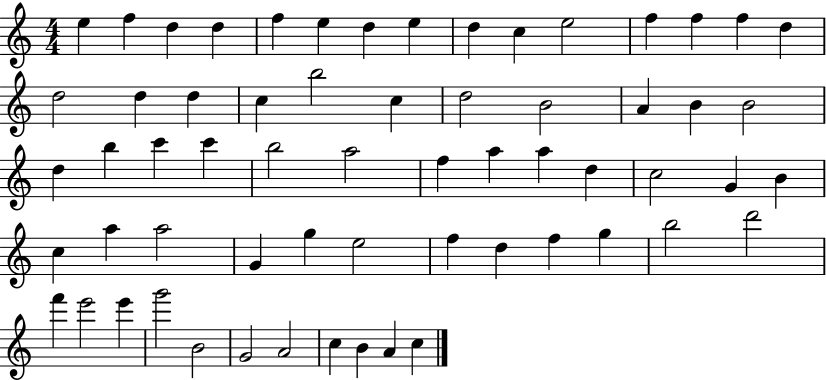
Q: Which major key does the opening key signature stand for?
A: C major